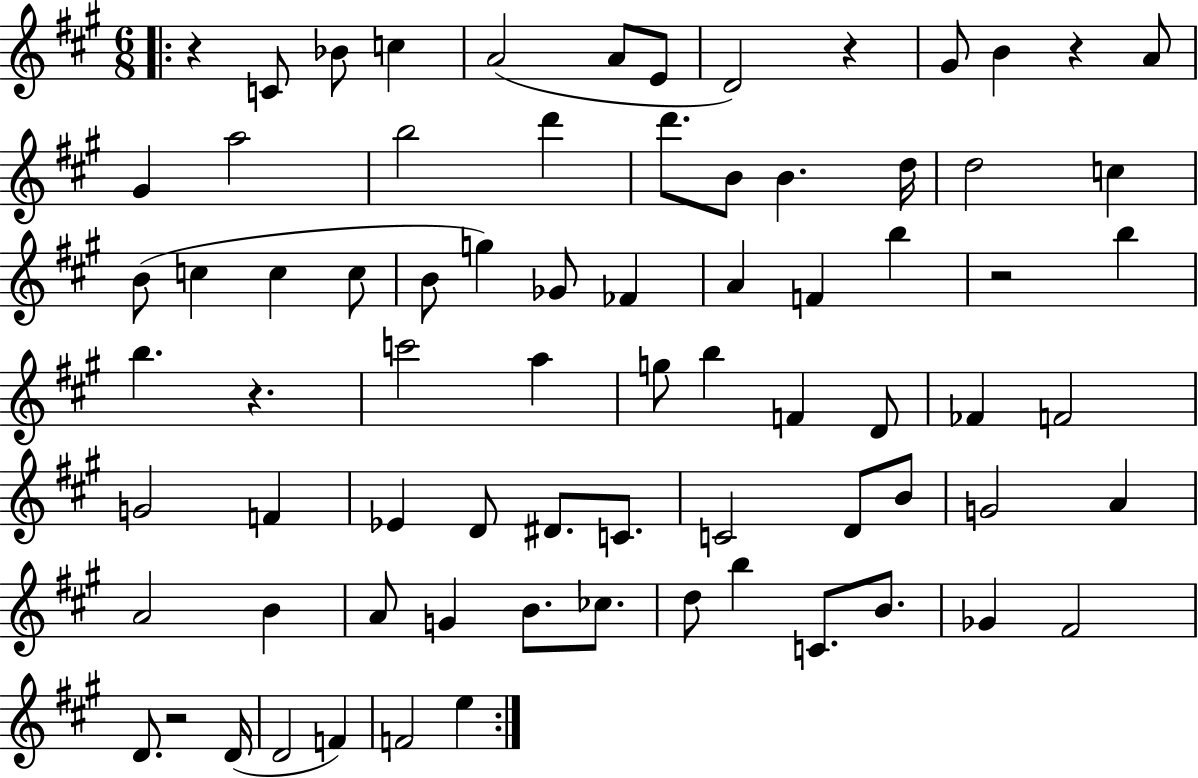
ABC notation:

X:1
T:
M:6/8
L:1/8
K:A
|: z2 =C _B =c2 | (A4 A E | D4) z2 | G B2 z2 A |
G2 a4 | b4 d'2 | d'3/2 B B3 d/2 | d4 =c2 |
(B =c2 =c2 =c | B =g2) _G _F2 | A2 =F2 b2 | z4 b2 |
b3 z3 | =c'4 a2 | =g b2 =F2 D | _F2 =F4 |
=G4 =F2 | _E2 D ^D3/2 =C3/2 | =C4 D B | =G4 A2 |
A4 B2 | A =G2 B3/2 _c3/2 | d b2 =C3/2 B3/2 | _G2 F4 |
D3/2 z4 (D/2 | D4 =F2) | =F4 e2 :|